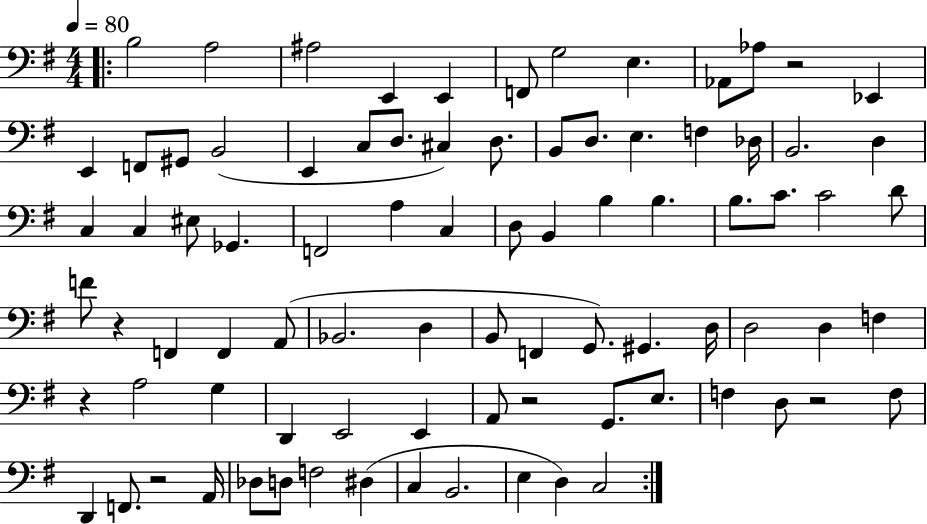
B3/h A3/h A#3/h E2/q E2/q F2/e G3/h E3/q. Ab2/e Ab3/e R/h Eb2/q E2/q F2/e G#2/e B2/h E2/q C3/e D3/e. C#3/q D3/e. B2/e D3/e. E3/q. F3/q Db3/s B2/h. D3/q C3/q C3/q E#3/e Gb2/q. F2/h A3/q C3/q D3/e B2/q B3/q B3/q. B3/e. C4/e. C4/h D4/e F4/e R/q F2/q F2/q A2/e Bb2/h. D3/q B2/e F2/q G2/e. G#2/q. D3/s D3/h D3/q F3/q R/q A3/h G3/q D2/q E2/h E2/q A2/e R/h G2/e. E3/e. F3/q D3/e R/h F3/e D2/q F2/e. R/h A2/s Db3/e D3/e F3/h D#3/q C3/q B2/h. E3/q D3/q C3/h